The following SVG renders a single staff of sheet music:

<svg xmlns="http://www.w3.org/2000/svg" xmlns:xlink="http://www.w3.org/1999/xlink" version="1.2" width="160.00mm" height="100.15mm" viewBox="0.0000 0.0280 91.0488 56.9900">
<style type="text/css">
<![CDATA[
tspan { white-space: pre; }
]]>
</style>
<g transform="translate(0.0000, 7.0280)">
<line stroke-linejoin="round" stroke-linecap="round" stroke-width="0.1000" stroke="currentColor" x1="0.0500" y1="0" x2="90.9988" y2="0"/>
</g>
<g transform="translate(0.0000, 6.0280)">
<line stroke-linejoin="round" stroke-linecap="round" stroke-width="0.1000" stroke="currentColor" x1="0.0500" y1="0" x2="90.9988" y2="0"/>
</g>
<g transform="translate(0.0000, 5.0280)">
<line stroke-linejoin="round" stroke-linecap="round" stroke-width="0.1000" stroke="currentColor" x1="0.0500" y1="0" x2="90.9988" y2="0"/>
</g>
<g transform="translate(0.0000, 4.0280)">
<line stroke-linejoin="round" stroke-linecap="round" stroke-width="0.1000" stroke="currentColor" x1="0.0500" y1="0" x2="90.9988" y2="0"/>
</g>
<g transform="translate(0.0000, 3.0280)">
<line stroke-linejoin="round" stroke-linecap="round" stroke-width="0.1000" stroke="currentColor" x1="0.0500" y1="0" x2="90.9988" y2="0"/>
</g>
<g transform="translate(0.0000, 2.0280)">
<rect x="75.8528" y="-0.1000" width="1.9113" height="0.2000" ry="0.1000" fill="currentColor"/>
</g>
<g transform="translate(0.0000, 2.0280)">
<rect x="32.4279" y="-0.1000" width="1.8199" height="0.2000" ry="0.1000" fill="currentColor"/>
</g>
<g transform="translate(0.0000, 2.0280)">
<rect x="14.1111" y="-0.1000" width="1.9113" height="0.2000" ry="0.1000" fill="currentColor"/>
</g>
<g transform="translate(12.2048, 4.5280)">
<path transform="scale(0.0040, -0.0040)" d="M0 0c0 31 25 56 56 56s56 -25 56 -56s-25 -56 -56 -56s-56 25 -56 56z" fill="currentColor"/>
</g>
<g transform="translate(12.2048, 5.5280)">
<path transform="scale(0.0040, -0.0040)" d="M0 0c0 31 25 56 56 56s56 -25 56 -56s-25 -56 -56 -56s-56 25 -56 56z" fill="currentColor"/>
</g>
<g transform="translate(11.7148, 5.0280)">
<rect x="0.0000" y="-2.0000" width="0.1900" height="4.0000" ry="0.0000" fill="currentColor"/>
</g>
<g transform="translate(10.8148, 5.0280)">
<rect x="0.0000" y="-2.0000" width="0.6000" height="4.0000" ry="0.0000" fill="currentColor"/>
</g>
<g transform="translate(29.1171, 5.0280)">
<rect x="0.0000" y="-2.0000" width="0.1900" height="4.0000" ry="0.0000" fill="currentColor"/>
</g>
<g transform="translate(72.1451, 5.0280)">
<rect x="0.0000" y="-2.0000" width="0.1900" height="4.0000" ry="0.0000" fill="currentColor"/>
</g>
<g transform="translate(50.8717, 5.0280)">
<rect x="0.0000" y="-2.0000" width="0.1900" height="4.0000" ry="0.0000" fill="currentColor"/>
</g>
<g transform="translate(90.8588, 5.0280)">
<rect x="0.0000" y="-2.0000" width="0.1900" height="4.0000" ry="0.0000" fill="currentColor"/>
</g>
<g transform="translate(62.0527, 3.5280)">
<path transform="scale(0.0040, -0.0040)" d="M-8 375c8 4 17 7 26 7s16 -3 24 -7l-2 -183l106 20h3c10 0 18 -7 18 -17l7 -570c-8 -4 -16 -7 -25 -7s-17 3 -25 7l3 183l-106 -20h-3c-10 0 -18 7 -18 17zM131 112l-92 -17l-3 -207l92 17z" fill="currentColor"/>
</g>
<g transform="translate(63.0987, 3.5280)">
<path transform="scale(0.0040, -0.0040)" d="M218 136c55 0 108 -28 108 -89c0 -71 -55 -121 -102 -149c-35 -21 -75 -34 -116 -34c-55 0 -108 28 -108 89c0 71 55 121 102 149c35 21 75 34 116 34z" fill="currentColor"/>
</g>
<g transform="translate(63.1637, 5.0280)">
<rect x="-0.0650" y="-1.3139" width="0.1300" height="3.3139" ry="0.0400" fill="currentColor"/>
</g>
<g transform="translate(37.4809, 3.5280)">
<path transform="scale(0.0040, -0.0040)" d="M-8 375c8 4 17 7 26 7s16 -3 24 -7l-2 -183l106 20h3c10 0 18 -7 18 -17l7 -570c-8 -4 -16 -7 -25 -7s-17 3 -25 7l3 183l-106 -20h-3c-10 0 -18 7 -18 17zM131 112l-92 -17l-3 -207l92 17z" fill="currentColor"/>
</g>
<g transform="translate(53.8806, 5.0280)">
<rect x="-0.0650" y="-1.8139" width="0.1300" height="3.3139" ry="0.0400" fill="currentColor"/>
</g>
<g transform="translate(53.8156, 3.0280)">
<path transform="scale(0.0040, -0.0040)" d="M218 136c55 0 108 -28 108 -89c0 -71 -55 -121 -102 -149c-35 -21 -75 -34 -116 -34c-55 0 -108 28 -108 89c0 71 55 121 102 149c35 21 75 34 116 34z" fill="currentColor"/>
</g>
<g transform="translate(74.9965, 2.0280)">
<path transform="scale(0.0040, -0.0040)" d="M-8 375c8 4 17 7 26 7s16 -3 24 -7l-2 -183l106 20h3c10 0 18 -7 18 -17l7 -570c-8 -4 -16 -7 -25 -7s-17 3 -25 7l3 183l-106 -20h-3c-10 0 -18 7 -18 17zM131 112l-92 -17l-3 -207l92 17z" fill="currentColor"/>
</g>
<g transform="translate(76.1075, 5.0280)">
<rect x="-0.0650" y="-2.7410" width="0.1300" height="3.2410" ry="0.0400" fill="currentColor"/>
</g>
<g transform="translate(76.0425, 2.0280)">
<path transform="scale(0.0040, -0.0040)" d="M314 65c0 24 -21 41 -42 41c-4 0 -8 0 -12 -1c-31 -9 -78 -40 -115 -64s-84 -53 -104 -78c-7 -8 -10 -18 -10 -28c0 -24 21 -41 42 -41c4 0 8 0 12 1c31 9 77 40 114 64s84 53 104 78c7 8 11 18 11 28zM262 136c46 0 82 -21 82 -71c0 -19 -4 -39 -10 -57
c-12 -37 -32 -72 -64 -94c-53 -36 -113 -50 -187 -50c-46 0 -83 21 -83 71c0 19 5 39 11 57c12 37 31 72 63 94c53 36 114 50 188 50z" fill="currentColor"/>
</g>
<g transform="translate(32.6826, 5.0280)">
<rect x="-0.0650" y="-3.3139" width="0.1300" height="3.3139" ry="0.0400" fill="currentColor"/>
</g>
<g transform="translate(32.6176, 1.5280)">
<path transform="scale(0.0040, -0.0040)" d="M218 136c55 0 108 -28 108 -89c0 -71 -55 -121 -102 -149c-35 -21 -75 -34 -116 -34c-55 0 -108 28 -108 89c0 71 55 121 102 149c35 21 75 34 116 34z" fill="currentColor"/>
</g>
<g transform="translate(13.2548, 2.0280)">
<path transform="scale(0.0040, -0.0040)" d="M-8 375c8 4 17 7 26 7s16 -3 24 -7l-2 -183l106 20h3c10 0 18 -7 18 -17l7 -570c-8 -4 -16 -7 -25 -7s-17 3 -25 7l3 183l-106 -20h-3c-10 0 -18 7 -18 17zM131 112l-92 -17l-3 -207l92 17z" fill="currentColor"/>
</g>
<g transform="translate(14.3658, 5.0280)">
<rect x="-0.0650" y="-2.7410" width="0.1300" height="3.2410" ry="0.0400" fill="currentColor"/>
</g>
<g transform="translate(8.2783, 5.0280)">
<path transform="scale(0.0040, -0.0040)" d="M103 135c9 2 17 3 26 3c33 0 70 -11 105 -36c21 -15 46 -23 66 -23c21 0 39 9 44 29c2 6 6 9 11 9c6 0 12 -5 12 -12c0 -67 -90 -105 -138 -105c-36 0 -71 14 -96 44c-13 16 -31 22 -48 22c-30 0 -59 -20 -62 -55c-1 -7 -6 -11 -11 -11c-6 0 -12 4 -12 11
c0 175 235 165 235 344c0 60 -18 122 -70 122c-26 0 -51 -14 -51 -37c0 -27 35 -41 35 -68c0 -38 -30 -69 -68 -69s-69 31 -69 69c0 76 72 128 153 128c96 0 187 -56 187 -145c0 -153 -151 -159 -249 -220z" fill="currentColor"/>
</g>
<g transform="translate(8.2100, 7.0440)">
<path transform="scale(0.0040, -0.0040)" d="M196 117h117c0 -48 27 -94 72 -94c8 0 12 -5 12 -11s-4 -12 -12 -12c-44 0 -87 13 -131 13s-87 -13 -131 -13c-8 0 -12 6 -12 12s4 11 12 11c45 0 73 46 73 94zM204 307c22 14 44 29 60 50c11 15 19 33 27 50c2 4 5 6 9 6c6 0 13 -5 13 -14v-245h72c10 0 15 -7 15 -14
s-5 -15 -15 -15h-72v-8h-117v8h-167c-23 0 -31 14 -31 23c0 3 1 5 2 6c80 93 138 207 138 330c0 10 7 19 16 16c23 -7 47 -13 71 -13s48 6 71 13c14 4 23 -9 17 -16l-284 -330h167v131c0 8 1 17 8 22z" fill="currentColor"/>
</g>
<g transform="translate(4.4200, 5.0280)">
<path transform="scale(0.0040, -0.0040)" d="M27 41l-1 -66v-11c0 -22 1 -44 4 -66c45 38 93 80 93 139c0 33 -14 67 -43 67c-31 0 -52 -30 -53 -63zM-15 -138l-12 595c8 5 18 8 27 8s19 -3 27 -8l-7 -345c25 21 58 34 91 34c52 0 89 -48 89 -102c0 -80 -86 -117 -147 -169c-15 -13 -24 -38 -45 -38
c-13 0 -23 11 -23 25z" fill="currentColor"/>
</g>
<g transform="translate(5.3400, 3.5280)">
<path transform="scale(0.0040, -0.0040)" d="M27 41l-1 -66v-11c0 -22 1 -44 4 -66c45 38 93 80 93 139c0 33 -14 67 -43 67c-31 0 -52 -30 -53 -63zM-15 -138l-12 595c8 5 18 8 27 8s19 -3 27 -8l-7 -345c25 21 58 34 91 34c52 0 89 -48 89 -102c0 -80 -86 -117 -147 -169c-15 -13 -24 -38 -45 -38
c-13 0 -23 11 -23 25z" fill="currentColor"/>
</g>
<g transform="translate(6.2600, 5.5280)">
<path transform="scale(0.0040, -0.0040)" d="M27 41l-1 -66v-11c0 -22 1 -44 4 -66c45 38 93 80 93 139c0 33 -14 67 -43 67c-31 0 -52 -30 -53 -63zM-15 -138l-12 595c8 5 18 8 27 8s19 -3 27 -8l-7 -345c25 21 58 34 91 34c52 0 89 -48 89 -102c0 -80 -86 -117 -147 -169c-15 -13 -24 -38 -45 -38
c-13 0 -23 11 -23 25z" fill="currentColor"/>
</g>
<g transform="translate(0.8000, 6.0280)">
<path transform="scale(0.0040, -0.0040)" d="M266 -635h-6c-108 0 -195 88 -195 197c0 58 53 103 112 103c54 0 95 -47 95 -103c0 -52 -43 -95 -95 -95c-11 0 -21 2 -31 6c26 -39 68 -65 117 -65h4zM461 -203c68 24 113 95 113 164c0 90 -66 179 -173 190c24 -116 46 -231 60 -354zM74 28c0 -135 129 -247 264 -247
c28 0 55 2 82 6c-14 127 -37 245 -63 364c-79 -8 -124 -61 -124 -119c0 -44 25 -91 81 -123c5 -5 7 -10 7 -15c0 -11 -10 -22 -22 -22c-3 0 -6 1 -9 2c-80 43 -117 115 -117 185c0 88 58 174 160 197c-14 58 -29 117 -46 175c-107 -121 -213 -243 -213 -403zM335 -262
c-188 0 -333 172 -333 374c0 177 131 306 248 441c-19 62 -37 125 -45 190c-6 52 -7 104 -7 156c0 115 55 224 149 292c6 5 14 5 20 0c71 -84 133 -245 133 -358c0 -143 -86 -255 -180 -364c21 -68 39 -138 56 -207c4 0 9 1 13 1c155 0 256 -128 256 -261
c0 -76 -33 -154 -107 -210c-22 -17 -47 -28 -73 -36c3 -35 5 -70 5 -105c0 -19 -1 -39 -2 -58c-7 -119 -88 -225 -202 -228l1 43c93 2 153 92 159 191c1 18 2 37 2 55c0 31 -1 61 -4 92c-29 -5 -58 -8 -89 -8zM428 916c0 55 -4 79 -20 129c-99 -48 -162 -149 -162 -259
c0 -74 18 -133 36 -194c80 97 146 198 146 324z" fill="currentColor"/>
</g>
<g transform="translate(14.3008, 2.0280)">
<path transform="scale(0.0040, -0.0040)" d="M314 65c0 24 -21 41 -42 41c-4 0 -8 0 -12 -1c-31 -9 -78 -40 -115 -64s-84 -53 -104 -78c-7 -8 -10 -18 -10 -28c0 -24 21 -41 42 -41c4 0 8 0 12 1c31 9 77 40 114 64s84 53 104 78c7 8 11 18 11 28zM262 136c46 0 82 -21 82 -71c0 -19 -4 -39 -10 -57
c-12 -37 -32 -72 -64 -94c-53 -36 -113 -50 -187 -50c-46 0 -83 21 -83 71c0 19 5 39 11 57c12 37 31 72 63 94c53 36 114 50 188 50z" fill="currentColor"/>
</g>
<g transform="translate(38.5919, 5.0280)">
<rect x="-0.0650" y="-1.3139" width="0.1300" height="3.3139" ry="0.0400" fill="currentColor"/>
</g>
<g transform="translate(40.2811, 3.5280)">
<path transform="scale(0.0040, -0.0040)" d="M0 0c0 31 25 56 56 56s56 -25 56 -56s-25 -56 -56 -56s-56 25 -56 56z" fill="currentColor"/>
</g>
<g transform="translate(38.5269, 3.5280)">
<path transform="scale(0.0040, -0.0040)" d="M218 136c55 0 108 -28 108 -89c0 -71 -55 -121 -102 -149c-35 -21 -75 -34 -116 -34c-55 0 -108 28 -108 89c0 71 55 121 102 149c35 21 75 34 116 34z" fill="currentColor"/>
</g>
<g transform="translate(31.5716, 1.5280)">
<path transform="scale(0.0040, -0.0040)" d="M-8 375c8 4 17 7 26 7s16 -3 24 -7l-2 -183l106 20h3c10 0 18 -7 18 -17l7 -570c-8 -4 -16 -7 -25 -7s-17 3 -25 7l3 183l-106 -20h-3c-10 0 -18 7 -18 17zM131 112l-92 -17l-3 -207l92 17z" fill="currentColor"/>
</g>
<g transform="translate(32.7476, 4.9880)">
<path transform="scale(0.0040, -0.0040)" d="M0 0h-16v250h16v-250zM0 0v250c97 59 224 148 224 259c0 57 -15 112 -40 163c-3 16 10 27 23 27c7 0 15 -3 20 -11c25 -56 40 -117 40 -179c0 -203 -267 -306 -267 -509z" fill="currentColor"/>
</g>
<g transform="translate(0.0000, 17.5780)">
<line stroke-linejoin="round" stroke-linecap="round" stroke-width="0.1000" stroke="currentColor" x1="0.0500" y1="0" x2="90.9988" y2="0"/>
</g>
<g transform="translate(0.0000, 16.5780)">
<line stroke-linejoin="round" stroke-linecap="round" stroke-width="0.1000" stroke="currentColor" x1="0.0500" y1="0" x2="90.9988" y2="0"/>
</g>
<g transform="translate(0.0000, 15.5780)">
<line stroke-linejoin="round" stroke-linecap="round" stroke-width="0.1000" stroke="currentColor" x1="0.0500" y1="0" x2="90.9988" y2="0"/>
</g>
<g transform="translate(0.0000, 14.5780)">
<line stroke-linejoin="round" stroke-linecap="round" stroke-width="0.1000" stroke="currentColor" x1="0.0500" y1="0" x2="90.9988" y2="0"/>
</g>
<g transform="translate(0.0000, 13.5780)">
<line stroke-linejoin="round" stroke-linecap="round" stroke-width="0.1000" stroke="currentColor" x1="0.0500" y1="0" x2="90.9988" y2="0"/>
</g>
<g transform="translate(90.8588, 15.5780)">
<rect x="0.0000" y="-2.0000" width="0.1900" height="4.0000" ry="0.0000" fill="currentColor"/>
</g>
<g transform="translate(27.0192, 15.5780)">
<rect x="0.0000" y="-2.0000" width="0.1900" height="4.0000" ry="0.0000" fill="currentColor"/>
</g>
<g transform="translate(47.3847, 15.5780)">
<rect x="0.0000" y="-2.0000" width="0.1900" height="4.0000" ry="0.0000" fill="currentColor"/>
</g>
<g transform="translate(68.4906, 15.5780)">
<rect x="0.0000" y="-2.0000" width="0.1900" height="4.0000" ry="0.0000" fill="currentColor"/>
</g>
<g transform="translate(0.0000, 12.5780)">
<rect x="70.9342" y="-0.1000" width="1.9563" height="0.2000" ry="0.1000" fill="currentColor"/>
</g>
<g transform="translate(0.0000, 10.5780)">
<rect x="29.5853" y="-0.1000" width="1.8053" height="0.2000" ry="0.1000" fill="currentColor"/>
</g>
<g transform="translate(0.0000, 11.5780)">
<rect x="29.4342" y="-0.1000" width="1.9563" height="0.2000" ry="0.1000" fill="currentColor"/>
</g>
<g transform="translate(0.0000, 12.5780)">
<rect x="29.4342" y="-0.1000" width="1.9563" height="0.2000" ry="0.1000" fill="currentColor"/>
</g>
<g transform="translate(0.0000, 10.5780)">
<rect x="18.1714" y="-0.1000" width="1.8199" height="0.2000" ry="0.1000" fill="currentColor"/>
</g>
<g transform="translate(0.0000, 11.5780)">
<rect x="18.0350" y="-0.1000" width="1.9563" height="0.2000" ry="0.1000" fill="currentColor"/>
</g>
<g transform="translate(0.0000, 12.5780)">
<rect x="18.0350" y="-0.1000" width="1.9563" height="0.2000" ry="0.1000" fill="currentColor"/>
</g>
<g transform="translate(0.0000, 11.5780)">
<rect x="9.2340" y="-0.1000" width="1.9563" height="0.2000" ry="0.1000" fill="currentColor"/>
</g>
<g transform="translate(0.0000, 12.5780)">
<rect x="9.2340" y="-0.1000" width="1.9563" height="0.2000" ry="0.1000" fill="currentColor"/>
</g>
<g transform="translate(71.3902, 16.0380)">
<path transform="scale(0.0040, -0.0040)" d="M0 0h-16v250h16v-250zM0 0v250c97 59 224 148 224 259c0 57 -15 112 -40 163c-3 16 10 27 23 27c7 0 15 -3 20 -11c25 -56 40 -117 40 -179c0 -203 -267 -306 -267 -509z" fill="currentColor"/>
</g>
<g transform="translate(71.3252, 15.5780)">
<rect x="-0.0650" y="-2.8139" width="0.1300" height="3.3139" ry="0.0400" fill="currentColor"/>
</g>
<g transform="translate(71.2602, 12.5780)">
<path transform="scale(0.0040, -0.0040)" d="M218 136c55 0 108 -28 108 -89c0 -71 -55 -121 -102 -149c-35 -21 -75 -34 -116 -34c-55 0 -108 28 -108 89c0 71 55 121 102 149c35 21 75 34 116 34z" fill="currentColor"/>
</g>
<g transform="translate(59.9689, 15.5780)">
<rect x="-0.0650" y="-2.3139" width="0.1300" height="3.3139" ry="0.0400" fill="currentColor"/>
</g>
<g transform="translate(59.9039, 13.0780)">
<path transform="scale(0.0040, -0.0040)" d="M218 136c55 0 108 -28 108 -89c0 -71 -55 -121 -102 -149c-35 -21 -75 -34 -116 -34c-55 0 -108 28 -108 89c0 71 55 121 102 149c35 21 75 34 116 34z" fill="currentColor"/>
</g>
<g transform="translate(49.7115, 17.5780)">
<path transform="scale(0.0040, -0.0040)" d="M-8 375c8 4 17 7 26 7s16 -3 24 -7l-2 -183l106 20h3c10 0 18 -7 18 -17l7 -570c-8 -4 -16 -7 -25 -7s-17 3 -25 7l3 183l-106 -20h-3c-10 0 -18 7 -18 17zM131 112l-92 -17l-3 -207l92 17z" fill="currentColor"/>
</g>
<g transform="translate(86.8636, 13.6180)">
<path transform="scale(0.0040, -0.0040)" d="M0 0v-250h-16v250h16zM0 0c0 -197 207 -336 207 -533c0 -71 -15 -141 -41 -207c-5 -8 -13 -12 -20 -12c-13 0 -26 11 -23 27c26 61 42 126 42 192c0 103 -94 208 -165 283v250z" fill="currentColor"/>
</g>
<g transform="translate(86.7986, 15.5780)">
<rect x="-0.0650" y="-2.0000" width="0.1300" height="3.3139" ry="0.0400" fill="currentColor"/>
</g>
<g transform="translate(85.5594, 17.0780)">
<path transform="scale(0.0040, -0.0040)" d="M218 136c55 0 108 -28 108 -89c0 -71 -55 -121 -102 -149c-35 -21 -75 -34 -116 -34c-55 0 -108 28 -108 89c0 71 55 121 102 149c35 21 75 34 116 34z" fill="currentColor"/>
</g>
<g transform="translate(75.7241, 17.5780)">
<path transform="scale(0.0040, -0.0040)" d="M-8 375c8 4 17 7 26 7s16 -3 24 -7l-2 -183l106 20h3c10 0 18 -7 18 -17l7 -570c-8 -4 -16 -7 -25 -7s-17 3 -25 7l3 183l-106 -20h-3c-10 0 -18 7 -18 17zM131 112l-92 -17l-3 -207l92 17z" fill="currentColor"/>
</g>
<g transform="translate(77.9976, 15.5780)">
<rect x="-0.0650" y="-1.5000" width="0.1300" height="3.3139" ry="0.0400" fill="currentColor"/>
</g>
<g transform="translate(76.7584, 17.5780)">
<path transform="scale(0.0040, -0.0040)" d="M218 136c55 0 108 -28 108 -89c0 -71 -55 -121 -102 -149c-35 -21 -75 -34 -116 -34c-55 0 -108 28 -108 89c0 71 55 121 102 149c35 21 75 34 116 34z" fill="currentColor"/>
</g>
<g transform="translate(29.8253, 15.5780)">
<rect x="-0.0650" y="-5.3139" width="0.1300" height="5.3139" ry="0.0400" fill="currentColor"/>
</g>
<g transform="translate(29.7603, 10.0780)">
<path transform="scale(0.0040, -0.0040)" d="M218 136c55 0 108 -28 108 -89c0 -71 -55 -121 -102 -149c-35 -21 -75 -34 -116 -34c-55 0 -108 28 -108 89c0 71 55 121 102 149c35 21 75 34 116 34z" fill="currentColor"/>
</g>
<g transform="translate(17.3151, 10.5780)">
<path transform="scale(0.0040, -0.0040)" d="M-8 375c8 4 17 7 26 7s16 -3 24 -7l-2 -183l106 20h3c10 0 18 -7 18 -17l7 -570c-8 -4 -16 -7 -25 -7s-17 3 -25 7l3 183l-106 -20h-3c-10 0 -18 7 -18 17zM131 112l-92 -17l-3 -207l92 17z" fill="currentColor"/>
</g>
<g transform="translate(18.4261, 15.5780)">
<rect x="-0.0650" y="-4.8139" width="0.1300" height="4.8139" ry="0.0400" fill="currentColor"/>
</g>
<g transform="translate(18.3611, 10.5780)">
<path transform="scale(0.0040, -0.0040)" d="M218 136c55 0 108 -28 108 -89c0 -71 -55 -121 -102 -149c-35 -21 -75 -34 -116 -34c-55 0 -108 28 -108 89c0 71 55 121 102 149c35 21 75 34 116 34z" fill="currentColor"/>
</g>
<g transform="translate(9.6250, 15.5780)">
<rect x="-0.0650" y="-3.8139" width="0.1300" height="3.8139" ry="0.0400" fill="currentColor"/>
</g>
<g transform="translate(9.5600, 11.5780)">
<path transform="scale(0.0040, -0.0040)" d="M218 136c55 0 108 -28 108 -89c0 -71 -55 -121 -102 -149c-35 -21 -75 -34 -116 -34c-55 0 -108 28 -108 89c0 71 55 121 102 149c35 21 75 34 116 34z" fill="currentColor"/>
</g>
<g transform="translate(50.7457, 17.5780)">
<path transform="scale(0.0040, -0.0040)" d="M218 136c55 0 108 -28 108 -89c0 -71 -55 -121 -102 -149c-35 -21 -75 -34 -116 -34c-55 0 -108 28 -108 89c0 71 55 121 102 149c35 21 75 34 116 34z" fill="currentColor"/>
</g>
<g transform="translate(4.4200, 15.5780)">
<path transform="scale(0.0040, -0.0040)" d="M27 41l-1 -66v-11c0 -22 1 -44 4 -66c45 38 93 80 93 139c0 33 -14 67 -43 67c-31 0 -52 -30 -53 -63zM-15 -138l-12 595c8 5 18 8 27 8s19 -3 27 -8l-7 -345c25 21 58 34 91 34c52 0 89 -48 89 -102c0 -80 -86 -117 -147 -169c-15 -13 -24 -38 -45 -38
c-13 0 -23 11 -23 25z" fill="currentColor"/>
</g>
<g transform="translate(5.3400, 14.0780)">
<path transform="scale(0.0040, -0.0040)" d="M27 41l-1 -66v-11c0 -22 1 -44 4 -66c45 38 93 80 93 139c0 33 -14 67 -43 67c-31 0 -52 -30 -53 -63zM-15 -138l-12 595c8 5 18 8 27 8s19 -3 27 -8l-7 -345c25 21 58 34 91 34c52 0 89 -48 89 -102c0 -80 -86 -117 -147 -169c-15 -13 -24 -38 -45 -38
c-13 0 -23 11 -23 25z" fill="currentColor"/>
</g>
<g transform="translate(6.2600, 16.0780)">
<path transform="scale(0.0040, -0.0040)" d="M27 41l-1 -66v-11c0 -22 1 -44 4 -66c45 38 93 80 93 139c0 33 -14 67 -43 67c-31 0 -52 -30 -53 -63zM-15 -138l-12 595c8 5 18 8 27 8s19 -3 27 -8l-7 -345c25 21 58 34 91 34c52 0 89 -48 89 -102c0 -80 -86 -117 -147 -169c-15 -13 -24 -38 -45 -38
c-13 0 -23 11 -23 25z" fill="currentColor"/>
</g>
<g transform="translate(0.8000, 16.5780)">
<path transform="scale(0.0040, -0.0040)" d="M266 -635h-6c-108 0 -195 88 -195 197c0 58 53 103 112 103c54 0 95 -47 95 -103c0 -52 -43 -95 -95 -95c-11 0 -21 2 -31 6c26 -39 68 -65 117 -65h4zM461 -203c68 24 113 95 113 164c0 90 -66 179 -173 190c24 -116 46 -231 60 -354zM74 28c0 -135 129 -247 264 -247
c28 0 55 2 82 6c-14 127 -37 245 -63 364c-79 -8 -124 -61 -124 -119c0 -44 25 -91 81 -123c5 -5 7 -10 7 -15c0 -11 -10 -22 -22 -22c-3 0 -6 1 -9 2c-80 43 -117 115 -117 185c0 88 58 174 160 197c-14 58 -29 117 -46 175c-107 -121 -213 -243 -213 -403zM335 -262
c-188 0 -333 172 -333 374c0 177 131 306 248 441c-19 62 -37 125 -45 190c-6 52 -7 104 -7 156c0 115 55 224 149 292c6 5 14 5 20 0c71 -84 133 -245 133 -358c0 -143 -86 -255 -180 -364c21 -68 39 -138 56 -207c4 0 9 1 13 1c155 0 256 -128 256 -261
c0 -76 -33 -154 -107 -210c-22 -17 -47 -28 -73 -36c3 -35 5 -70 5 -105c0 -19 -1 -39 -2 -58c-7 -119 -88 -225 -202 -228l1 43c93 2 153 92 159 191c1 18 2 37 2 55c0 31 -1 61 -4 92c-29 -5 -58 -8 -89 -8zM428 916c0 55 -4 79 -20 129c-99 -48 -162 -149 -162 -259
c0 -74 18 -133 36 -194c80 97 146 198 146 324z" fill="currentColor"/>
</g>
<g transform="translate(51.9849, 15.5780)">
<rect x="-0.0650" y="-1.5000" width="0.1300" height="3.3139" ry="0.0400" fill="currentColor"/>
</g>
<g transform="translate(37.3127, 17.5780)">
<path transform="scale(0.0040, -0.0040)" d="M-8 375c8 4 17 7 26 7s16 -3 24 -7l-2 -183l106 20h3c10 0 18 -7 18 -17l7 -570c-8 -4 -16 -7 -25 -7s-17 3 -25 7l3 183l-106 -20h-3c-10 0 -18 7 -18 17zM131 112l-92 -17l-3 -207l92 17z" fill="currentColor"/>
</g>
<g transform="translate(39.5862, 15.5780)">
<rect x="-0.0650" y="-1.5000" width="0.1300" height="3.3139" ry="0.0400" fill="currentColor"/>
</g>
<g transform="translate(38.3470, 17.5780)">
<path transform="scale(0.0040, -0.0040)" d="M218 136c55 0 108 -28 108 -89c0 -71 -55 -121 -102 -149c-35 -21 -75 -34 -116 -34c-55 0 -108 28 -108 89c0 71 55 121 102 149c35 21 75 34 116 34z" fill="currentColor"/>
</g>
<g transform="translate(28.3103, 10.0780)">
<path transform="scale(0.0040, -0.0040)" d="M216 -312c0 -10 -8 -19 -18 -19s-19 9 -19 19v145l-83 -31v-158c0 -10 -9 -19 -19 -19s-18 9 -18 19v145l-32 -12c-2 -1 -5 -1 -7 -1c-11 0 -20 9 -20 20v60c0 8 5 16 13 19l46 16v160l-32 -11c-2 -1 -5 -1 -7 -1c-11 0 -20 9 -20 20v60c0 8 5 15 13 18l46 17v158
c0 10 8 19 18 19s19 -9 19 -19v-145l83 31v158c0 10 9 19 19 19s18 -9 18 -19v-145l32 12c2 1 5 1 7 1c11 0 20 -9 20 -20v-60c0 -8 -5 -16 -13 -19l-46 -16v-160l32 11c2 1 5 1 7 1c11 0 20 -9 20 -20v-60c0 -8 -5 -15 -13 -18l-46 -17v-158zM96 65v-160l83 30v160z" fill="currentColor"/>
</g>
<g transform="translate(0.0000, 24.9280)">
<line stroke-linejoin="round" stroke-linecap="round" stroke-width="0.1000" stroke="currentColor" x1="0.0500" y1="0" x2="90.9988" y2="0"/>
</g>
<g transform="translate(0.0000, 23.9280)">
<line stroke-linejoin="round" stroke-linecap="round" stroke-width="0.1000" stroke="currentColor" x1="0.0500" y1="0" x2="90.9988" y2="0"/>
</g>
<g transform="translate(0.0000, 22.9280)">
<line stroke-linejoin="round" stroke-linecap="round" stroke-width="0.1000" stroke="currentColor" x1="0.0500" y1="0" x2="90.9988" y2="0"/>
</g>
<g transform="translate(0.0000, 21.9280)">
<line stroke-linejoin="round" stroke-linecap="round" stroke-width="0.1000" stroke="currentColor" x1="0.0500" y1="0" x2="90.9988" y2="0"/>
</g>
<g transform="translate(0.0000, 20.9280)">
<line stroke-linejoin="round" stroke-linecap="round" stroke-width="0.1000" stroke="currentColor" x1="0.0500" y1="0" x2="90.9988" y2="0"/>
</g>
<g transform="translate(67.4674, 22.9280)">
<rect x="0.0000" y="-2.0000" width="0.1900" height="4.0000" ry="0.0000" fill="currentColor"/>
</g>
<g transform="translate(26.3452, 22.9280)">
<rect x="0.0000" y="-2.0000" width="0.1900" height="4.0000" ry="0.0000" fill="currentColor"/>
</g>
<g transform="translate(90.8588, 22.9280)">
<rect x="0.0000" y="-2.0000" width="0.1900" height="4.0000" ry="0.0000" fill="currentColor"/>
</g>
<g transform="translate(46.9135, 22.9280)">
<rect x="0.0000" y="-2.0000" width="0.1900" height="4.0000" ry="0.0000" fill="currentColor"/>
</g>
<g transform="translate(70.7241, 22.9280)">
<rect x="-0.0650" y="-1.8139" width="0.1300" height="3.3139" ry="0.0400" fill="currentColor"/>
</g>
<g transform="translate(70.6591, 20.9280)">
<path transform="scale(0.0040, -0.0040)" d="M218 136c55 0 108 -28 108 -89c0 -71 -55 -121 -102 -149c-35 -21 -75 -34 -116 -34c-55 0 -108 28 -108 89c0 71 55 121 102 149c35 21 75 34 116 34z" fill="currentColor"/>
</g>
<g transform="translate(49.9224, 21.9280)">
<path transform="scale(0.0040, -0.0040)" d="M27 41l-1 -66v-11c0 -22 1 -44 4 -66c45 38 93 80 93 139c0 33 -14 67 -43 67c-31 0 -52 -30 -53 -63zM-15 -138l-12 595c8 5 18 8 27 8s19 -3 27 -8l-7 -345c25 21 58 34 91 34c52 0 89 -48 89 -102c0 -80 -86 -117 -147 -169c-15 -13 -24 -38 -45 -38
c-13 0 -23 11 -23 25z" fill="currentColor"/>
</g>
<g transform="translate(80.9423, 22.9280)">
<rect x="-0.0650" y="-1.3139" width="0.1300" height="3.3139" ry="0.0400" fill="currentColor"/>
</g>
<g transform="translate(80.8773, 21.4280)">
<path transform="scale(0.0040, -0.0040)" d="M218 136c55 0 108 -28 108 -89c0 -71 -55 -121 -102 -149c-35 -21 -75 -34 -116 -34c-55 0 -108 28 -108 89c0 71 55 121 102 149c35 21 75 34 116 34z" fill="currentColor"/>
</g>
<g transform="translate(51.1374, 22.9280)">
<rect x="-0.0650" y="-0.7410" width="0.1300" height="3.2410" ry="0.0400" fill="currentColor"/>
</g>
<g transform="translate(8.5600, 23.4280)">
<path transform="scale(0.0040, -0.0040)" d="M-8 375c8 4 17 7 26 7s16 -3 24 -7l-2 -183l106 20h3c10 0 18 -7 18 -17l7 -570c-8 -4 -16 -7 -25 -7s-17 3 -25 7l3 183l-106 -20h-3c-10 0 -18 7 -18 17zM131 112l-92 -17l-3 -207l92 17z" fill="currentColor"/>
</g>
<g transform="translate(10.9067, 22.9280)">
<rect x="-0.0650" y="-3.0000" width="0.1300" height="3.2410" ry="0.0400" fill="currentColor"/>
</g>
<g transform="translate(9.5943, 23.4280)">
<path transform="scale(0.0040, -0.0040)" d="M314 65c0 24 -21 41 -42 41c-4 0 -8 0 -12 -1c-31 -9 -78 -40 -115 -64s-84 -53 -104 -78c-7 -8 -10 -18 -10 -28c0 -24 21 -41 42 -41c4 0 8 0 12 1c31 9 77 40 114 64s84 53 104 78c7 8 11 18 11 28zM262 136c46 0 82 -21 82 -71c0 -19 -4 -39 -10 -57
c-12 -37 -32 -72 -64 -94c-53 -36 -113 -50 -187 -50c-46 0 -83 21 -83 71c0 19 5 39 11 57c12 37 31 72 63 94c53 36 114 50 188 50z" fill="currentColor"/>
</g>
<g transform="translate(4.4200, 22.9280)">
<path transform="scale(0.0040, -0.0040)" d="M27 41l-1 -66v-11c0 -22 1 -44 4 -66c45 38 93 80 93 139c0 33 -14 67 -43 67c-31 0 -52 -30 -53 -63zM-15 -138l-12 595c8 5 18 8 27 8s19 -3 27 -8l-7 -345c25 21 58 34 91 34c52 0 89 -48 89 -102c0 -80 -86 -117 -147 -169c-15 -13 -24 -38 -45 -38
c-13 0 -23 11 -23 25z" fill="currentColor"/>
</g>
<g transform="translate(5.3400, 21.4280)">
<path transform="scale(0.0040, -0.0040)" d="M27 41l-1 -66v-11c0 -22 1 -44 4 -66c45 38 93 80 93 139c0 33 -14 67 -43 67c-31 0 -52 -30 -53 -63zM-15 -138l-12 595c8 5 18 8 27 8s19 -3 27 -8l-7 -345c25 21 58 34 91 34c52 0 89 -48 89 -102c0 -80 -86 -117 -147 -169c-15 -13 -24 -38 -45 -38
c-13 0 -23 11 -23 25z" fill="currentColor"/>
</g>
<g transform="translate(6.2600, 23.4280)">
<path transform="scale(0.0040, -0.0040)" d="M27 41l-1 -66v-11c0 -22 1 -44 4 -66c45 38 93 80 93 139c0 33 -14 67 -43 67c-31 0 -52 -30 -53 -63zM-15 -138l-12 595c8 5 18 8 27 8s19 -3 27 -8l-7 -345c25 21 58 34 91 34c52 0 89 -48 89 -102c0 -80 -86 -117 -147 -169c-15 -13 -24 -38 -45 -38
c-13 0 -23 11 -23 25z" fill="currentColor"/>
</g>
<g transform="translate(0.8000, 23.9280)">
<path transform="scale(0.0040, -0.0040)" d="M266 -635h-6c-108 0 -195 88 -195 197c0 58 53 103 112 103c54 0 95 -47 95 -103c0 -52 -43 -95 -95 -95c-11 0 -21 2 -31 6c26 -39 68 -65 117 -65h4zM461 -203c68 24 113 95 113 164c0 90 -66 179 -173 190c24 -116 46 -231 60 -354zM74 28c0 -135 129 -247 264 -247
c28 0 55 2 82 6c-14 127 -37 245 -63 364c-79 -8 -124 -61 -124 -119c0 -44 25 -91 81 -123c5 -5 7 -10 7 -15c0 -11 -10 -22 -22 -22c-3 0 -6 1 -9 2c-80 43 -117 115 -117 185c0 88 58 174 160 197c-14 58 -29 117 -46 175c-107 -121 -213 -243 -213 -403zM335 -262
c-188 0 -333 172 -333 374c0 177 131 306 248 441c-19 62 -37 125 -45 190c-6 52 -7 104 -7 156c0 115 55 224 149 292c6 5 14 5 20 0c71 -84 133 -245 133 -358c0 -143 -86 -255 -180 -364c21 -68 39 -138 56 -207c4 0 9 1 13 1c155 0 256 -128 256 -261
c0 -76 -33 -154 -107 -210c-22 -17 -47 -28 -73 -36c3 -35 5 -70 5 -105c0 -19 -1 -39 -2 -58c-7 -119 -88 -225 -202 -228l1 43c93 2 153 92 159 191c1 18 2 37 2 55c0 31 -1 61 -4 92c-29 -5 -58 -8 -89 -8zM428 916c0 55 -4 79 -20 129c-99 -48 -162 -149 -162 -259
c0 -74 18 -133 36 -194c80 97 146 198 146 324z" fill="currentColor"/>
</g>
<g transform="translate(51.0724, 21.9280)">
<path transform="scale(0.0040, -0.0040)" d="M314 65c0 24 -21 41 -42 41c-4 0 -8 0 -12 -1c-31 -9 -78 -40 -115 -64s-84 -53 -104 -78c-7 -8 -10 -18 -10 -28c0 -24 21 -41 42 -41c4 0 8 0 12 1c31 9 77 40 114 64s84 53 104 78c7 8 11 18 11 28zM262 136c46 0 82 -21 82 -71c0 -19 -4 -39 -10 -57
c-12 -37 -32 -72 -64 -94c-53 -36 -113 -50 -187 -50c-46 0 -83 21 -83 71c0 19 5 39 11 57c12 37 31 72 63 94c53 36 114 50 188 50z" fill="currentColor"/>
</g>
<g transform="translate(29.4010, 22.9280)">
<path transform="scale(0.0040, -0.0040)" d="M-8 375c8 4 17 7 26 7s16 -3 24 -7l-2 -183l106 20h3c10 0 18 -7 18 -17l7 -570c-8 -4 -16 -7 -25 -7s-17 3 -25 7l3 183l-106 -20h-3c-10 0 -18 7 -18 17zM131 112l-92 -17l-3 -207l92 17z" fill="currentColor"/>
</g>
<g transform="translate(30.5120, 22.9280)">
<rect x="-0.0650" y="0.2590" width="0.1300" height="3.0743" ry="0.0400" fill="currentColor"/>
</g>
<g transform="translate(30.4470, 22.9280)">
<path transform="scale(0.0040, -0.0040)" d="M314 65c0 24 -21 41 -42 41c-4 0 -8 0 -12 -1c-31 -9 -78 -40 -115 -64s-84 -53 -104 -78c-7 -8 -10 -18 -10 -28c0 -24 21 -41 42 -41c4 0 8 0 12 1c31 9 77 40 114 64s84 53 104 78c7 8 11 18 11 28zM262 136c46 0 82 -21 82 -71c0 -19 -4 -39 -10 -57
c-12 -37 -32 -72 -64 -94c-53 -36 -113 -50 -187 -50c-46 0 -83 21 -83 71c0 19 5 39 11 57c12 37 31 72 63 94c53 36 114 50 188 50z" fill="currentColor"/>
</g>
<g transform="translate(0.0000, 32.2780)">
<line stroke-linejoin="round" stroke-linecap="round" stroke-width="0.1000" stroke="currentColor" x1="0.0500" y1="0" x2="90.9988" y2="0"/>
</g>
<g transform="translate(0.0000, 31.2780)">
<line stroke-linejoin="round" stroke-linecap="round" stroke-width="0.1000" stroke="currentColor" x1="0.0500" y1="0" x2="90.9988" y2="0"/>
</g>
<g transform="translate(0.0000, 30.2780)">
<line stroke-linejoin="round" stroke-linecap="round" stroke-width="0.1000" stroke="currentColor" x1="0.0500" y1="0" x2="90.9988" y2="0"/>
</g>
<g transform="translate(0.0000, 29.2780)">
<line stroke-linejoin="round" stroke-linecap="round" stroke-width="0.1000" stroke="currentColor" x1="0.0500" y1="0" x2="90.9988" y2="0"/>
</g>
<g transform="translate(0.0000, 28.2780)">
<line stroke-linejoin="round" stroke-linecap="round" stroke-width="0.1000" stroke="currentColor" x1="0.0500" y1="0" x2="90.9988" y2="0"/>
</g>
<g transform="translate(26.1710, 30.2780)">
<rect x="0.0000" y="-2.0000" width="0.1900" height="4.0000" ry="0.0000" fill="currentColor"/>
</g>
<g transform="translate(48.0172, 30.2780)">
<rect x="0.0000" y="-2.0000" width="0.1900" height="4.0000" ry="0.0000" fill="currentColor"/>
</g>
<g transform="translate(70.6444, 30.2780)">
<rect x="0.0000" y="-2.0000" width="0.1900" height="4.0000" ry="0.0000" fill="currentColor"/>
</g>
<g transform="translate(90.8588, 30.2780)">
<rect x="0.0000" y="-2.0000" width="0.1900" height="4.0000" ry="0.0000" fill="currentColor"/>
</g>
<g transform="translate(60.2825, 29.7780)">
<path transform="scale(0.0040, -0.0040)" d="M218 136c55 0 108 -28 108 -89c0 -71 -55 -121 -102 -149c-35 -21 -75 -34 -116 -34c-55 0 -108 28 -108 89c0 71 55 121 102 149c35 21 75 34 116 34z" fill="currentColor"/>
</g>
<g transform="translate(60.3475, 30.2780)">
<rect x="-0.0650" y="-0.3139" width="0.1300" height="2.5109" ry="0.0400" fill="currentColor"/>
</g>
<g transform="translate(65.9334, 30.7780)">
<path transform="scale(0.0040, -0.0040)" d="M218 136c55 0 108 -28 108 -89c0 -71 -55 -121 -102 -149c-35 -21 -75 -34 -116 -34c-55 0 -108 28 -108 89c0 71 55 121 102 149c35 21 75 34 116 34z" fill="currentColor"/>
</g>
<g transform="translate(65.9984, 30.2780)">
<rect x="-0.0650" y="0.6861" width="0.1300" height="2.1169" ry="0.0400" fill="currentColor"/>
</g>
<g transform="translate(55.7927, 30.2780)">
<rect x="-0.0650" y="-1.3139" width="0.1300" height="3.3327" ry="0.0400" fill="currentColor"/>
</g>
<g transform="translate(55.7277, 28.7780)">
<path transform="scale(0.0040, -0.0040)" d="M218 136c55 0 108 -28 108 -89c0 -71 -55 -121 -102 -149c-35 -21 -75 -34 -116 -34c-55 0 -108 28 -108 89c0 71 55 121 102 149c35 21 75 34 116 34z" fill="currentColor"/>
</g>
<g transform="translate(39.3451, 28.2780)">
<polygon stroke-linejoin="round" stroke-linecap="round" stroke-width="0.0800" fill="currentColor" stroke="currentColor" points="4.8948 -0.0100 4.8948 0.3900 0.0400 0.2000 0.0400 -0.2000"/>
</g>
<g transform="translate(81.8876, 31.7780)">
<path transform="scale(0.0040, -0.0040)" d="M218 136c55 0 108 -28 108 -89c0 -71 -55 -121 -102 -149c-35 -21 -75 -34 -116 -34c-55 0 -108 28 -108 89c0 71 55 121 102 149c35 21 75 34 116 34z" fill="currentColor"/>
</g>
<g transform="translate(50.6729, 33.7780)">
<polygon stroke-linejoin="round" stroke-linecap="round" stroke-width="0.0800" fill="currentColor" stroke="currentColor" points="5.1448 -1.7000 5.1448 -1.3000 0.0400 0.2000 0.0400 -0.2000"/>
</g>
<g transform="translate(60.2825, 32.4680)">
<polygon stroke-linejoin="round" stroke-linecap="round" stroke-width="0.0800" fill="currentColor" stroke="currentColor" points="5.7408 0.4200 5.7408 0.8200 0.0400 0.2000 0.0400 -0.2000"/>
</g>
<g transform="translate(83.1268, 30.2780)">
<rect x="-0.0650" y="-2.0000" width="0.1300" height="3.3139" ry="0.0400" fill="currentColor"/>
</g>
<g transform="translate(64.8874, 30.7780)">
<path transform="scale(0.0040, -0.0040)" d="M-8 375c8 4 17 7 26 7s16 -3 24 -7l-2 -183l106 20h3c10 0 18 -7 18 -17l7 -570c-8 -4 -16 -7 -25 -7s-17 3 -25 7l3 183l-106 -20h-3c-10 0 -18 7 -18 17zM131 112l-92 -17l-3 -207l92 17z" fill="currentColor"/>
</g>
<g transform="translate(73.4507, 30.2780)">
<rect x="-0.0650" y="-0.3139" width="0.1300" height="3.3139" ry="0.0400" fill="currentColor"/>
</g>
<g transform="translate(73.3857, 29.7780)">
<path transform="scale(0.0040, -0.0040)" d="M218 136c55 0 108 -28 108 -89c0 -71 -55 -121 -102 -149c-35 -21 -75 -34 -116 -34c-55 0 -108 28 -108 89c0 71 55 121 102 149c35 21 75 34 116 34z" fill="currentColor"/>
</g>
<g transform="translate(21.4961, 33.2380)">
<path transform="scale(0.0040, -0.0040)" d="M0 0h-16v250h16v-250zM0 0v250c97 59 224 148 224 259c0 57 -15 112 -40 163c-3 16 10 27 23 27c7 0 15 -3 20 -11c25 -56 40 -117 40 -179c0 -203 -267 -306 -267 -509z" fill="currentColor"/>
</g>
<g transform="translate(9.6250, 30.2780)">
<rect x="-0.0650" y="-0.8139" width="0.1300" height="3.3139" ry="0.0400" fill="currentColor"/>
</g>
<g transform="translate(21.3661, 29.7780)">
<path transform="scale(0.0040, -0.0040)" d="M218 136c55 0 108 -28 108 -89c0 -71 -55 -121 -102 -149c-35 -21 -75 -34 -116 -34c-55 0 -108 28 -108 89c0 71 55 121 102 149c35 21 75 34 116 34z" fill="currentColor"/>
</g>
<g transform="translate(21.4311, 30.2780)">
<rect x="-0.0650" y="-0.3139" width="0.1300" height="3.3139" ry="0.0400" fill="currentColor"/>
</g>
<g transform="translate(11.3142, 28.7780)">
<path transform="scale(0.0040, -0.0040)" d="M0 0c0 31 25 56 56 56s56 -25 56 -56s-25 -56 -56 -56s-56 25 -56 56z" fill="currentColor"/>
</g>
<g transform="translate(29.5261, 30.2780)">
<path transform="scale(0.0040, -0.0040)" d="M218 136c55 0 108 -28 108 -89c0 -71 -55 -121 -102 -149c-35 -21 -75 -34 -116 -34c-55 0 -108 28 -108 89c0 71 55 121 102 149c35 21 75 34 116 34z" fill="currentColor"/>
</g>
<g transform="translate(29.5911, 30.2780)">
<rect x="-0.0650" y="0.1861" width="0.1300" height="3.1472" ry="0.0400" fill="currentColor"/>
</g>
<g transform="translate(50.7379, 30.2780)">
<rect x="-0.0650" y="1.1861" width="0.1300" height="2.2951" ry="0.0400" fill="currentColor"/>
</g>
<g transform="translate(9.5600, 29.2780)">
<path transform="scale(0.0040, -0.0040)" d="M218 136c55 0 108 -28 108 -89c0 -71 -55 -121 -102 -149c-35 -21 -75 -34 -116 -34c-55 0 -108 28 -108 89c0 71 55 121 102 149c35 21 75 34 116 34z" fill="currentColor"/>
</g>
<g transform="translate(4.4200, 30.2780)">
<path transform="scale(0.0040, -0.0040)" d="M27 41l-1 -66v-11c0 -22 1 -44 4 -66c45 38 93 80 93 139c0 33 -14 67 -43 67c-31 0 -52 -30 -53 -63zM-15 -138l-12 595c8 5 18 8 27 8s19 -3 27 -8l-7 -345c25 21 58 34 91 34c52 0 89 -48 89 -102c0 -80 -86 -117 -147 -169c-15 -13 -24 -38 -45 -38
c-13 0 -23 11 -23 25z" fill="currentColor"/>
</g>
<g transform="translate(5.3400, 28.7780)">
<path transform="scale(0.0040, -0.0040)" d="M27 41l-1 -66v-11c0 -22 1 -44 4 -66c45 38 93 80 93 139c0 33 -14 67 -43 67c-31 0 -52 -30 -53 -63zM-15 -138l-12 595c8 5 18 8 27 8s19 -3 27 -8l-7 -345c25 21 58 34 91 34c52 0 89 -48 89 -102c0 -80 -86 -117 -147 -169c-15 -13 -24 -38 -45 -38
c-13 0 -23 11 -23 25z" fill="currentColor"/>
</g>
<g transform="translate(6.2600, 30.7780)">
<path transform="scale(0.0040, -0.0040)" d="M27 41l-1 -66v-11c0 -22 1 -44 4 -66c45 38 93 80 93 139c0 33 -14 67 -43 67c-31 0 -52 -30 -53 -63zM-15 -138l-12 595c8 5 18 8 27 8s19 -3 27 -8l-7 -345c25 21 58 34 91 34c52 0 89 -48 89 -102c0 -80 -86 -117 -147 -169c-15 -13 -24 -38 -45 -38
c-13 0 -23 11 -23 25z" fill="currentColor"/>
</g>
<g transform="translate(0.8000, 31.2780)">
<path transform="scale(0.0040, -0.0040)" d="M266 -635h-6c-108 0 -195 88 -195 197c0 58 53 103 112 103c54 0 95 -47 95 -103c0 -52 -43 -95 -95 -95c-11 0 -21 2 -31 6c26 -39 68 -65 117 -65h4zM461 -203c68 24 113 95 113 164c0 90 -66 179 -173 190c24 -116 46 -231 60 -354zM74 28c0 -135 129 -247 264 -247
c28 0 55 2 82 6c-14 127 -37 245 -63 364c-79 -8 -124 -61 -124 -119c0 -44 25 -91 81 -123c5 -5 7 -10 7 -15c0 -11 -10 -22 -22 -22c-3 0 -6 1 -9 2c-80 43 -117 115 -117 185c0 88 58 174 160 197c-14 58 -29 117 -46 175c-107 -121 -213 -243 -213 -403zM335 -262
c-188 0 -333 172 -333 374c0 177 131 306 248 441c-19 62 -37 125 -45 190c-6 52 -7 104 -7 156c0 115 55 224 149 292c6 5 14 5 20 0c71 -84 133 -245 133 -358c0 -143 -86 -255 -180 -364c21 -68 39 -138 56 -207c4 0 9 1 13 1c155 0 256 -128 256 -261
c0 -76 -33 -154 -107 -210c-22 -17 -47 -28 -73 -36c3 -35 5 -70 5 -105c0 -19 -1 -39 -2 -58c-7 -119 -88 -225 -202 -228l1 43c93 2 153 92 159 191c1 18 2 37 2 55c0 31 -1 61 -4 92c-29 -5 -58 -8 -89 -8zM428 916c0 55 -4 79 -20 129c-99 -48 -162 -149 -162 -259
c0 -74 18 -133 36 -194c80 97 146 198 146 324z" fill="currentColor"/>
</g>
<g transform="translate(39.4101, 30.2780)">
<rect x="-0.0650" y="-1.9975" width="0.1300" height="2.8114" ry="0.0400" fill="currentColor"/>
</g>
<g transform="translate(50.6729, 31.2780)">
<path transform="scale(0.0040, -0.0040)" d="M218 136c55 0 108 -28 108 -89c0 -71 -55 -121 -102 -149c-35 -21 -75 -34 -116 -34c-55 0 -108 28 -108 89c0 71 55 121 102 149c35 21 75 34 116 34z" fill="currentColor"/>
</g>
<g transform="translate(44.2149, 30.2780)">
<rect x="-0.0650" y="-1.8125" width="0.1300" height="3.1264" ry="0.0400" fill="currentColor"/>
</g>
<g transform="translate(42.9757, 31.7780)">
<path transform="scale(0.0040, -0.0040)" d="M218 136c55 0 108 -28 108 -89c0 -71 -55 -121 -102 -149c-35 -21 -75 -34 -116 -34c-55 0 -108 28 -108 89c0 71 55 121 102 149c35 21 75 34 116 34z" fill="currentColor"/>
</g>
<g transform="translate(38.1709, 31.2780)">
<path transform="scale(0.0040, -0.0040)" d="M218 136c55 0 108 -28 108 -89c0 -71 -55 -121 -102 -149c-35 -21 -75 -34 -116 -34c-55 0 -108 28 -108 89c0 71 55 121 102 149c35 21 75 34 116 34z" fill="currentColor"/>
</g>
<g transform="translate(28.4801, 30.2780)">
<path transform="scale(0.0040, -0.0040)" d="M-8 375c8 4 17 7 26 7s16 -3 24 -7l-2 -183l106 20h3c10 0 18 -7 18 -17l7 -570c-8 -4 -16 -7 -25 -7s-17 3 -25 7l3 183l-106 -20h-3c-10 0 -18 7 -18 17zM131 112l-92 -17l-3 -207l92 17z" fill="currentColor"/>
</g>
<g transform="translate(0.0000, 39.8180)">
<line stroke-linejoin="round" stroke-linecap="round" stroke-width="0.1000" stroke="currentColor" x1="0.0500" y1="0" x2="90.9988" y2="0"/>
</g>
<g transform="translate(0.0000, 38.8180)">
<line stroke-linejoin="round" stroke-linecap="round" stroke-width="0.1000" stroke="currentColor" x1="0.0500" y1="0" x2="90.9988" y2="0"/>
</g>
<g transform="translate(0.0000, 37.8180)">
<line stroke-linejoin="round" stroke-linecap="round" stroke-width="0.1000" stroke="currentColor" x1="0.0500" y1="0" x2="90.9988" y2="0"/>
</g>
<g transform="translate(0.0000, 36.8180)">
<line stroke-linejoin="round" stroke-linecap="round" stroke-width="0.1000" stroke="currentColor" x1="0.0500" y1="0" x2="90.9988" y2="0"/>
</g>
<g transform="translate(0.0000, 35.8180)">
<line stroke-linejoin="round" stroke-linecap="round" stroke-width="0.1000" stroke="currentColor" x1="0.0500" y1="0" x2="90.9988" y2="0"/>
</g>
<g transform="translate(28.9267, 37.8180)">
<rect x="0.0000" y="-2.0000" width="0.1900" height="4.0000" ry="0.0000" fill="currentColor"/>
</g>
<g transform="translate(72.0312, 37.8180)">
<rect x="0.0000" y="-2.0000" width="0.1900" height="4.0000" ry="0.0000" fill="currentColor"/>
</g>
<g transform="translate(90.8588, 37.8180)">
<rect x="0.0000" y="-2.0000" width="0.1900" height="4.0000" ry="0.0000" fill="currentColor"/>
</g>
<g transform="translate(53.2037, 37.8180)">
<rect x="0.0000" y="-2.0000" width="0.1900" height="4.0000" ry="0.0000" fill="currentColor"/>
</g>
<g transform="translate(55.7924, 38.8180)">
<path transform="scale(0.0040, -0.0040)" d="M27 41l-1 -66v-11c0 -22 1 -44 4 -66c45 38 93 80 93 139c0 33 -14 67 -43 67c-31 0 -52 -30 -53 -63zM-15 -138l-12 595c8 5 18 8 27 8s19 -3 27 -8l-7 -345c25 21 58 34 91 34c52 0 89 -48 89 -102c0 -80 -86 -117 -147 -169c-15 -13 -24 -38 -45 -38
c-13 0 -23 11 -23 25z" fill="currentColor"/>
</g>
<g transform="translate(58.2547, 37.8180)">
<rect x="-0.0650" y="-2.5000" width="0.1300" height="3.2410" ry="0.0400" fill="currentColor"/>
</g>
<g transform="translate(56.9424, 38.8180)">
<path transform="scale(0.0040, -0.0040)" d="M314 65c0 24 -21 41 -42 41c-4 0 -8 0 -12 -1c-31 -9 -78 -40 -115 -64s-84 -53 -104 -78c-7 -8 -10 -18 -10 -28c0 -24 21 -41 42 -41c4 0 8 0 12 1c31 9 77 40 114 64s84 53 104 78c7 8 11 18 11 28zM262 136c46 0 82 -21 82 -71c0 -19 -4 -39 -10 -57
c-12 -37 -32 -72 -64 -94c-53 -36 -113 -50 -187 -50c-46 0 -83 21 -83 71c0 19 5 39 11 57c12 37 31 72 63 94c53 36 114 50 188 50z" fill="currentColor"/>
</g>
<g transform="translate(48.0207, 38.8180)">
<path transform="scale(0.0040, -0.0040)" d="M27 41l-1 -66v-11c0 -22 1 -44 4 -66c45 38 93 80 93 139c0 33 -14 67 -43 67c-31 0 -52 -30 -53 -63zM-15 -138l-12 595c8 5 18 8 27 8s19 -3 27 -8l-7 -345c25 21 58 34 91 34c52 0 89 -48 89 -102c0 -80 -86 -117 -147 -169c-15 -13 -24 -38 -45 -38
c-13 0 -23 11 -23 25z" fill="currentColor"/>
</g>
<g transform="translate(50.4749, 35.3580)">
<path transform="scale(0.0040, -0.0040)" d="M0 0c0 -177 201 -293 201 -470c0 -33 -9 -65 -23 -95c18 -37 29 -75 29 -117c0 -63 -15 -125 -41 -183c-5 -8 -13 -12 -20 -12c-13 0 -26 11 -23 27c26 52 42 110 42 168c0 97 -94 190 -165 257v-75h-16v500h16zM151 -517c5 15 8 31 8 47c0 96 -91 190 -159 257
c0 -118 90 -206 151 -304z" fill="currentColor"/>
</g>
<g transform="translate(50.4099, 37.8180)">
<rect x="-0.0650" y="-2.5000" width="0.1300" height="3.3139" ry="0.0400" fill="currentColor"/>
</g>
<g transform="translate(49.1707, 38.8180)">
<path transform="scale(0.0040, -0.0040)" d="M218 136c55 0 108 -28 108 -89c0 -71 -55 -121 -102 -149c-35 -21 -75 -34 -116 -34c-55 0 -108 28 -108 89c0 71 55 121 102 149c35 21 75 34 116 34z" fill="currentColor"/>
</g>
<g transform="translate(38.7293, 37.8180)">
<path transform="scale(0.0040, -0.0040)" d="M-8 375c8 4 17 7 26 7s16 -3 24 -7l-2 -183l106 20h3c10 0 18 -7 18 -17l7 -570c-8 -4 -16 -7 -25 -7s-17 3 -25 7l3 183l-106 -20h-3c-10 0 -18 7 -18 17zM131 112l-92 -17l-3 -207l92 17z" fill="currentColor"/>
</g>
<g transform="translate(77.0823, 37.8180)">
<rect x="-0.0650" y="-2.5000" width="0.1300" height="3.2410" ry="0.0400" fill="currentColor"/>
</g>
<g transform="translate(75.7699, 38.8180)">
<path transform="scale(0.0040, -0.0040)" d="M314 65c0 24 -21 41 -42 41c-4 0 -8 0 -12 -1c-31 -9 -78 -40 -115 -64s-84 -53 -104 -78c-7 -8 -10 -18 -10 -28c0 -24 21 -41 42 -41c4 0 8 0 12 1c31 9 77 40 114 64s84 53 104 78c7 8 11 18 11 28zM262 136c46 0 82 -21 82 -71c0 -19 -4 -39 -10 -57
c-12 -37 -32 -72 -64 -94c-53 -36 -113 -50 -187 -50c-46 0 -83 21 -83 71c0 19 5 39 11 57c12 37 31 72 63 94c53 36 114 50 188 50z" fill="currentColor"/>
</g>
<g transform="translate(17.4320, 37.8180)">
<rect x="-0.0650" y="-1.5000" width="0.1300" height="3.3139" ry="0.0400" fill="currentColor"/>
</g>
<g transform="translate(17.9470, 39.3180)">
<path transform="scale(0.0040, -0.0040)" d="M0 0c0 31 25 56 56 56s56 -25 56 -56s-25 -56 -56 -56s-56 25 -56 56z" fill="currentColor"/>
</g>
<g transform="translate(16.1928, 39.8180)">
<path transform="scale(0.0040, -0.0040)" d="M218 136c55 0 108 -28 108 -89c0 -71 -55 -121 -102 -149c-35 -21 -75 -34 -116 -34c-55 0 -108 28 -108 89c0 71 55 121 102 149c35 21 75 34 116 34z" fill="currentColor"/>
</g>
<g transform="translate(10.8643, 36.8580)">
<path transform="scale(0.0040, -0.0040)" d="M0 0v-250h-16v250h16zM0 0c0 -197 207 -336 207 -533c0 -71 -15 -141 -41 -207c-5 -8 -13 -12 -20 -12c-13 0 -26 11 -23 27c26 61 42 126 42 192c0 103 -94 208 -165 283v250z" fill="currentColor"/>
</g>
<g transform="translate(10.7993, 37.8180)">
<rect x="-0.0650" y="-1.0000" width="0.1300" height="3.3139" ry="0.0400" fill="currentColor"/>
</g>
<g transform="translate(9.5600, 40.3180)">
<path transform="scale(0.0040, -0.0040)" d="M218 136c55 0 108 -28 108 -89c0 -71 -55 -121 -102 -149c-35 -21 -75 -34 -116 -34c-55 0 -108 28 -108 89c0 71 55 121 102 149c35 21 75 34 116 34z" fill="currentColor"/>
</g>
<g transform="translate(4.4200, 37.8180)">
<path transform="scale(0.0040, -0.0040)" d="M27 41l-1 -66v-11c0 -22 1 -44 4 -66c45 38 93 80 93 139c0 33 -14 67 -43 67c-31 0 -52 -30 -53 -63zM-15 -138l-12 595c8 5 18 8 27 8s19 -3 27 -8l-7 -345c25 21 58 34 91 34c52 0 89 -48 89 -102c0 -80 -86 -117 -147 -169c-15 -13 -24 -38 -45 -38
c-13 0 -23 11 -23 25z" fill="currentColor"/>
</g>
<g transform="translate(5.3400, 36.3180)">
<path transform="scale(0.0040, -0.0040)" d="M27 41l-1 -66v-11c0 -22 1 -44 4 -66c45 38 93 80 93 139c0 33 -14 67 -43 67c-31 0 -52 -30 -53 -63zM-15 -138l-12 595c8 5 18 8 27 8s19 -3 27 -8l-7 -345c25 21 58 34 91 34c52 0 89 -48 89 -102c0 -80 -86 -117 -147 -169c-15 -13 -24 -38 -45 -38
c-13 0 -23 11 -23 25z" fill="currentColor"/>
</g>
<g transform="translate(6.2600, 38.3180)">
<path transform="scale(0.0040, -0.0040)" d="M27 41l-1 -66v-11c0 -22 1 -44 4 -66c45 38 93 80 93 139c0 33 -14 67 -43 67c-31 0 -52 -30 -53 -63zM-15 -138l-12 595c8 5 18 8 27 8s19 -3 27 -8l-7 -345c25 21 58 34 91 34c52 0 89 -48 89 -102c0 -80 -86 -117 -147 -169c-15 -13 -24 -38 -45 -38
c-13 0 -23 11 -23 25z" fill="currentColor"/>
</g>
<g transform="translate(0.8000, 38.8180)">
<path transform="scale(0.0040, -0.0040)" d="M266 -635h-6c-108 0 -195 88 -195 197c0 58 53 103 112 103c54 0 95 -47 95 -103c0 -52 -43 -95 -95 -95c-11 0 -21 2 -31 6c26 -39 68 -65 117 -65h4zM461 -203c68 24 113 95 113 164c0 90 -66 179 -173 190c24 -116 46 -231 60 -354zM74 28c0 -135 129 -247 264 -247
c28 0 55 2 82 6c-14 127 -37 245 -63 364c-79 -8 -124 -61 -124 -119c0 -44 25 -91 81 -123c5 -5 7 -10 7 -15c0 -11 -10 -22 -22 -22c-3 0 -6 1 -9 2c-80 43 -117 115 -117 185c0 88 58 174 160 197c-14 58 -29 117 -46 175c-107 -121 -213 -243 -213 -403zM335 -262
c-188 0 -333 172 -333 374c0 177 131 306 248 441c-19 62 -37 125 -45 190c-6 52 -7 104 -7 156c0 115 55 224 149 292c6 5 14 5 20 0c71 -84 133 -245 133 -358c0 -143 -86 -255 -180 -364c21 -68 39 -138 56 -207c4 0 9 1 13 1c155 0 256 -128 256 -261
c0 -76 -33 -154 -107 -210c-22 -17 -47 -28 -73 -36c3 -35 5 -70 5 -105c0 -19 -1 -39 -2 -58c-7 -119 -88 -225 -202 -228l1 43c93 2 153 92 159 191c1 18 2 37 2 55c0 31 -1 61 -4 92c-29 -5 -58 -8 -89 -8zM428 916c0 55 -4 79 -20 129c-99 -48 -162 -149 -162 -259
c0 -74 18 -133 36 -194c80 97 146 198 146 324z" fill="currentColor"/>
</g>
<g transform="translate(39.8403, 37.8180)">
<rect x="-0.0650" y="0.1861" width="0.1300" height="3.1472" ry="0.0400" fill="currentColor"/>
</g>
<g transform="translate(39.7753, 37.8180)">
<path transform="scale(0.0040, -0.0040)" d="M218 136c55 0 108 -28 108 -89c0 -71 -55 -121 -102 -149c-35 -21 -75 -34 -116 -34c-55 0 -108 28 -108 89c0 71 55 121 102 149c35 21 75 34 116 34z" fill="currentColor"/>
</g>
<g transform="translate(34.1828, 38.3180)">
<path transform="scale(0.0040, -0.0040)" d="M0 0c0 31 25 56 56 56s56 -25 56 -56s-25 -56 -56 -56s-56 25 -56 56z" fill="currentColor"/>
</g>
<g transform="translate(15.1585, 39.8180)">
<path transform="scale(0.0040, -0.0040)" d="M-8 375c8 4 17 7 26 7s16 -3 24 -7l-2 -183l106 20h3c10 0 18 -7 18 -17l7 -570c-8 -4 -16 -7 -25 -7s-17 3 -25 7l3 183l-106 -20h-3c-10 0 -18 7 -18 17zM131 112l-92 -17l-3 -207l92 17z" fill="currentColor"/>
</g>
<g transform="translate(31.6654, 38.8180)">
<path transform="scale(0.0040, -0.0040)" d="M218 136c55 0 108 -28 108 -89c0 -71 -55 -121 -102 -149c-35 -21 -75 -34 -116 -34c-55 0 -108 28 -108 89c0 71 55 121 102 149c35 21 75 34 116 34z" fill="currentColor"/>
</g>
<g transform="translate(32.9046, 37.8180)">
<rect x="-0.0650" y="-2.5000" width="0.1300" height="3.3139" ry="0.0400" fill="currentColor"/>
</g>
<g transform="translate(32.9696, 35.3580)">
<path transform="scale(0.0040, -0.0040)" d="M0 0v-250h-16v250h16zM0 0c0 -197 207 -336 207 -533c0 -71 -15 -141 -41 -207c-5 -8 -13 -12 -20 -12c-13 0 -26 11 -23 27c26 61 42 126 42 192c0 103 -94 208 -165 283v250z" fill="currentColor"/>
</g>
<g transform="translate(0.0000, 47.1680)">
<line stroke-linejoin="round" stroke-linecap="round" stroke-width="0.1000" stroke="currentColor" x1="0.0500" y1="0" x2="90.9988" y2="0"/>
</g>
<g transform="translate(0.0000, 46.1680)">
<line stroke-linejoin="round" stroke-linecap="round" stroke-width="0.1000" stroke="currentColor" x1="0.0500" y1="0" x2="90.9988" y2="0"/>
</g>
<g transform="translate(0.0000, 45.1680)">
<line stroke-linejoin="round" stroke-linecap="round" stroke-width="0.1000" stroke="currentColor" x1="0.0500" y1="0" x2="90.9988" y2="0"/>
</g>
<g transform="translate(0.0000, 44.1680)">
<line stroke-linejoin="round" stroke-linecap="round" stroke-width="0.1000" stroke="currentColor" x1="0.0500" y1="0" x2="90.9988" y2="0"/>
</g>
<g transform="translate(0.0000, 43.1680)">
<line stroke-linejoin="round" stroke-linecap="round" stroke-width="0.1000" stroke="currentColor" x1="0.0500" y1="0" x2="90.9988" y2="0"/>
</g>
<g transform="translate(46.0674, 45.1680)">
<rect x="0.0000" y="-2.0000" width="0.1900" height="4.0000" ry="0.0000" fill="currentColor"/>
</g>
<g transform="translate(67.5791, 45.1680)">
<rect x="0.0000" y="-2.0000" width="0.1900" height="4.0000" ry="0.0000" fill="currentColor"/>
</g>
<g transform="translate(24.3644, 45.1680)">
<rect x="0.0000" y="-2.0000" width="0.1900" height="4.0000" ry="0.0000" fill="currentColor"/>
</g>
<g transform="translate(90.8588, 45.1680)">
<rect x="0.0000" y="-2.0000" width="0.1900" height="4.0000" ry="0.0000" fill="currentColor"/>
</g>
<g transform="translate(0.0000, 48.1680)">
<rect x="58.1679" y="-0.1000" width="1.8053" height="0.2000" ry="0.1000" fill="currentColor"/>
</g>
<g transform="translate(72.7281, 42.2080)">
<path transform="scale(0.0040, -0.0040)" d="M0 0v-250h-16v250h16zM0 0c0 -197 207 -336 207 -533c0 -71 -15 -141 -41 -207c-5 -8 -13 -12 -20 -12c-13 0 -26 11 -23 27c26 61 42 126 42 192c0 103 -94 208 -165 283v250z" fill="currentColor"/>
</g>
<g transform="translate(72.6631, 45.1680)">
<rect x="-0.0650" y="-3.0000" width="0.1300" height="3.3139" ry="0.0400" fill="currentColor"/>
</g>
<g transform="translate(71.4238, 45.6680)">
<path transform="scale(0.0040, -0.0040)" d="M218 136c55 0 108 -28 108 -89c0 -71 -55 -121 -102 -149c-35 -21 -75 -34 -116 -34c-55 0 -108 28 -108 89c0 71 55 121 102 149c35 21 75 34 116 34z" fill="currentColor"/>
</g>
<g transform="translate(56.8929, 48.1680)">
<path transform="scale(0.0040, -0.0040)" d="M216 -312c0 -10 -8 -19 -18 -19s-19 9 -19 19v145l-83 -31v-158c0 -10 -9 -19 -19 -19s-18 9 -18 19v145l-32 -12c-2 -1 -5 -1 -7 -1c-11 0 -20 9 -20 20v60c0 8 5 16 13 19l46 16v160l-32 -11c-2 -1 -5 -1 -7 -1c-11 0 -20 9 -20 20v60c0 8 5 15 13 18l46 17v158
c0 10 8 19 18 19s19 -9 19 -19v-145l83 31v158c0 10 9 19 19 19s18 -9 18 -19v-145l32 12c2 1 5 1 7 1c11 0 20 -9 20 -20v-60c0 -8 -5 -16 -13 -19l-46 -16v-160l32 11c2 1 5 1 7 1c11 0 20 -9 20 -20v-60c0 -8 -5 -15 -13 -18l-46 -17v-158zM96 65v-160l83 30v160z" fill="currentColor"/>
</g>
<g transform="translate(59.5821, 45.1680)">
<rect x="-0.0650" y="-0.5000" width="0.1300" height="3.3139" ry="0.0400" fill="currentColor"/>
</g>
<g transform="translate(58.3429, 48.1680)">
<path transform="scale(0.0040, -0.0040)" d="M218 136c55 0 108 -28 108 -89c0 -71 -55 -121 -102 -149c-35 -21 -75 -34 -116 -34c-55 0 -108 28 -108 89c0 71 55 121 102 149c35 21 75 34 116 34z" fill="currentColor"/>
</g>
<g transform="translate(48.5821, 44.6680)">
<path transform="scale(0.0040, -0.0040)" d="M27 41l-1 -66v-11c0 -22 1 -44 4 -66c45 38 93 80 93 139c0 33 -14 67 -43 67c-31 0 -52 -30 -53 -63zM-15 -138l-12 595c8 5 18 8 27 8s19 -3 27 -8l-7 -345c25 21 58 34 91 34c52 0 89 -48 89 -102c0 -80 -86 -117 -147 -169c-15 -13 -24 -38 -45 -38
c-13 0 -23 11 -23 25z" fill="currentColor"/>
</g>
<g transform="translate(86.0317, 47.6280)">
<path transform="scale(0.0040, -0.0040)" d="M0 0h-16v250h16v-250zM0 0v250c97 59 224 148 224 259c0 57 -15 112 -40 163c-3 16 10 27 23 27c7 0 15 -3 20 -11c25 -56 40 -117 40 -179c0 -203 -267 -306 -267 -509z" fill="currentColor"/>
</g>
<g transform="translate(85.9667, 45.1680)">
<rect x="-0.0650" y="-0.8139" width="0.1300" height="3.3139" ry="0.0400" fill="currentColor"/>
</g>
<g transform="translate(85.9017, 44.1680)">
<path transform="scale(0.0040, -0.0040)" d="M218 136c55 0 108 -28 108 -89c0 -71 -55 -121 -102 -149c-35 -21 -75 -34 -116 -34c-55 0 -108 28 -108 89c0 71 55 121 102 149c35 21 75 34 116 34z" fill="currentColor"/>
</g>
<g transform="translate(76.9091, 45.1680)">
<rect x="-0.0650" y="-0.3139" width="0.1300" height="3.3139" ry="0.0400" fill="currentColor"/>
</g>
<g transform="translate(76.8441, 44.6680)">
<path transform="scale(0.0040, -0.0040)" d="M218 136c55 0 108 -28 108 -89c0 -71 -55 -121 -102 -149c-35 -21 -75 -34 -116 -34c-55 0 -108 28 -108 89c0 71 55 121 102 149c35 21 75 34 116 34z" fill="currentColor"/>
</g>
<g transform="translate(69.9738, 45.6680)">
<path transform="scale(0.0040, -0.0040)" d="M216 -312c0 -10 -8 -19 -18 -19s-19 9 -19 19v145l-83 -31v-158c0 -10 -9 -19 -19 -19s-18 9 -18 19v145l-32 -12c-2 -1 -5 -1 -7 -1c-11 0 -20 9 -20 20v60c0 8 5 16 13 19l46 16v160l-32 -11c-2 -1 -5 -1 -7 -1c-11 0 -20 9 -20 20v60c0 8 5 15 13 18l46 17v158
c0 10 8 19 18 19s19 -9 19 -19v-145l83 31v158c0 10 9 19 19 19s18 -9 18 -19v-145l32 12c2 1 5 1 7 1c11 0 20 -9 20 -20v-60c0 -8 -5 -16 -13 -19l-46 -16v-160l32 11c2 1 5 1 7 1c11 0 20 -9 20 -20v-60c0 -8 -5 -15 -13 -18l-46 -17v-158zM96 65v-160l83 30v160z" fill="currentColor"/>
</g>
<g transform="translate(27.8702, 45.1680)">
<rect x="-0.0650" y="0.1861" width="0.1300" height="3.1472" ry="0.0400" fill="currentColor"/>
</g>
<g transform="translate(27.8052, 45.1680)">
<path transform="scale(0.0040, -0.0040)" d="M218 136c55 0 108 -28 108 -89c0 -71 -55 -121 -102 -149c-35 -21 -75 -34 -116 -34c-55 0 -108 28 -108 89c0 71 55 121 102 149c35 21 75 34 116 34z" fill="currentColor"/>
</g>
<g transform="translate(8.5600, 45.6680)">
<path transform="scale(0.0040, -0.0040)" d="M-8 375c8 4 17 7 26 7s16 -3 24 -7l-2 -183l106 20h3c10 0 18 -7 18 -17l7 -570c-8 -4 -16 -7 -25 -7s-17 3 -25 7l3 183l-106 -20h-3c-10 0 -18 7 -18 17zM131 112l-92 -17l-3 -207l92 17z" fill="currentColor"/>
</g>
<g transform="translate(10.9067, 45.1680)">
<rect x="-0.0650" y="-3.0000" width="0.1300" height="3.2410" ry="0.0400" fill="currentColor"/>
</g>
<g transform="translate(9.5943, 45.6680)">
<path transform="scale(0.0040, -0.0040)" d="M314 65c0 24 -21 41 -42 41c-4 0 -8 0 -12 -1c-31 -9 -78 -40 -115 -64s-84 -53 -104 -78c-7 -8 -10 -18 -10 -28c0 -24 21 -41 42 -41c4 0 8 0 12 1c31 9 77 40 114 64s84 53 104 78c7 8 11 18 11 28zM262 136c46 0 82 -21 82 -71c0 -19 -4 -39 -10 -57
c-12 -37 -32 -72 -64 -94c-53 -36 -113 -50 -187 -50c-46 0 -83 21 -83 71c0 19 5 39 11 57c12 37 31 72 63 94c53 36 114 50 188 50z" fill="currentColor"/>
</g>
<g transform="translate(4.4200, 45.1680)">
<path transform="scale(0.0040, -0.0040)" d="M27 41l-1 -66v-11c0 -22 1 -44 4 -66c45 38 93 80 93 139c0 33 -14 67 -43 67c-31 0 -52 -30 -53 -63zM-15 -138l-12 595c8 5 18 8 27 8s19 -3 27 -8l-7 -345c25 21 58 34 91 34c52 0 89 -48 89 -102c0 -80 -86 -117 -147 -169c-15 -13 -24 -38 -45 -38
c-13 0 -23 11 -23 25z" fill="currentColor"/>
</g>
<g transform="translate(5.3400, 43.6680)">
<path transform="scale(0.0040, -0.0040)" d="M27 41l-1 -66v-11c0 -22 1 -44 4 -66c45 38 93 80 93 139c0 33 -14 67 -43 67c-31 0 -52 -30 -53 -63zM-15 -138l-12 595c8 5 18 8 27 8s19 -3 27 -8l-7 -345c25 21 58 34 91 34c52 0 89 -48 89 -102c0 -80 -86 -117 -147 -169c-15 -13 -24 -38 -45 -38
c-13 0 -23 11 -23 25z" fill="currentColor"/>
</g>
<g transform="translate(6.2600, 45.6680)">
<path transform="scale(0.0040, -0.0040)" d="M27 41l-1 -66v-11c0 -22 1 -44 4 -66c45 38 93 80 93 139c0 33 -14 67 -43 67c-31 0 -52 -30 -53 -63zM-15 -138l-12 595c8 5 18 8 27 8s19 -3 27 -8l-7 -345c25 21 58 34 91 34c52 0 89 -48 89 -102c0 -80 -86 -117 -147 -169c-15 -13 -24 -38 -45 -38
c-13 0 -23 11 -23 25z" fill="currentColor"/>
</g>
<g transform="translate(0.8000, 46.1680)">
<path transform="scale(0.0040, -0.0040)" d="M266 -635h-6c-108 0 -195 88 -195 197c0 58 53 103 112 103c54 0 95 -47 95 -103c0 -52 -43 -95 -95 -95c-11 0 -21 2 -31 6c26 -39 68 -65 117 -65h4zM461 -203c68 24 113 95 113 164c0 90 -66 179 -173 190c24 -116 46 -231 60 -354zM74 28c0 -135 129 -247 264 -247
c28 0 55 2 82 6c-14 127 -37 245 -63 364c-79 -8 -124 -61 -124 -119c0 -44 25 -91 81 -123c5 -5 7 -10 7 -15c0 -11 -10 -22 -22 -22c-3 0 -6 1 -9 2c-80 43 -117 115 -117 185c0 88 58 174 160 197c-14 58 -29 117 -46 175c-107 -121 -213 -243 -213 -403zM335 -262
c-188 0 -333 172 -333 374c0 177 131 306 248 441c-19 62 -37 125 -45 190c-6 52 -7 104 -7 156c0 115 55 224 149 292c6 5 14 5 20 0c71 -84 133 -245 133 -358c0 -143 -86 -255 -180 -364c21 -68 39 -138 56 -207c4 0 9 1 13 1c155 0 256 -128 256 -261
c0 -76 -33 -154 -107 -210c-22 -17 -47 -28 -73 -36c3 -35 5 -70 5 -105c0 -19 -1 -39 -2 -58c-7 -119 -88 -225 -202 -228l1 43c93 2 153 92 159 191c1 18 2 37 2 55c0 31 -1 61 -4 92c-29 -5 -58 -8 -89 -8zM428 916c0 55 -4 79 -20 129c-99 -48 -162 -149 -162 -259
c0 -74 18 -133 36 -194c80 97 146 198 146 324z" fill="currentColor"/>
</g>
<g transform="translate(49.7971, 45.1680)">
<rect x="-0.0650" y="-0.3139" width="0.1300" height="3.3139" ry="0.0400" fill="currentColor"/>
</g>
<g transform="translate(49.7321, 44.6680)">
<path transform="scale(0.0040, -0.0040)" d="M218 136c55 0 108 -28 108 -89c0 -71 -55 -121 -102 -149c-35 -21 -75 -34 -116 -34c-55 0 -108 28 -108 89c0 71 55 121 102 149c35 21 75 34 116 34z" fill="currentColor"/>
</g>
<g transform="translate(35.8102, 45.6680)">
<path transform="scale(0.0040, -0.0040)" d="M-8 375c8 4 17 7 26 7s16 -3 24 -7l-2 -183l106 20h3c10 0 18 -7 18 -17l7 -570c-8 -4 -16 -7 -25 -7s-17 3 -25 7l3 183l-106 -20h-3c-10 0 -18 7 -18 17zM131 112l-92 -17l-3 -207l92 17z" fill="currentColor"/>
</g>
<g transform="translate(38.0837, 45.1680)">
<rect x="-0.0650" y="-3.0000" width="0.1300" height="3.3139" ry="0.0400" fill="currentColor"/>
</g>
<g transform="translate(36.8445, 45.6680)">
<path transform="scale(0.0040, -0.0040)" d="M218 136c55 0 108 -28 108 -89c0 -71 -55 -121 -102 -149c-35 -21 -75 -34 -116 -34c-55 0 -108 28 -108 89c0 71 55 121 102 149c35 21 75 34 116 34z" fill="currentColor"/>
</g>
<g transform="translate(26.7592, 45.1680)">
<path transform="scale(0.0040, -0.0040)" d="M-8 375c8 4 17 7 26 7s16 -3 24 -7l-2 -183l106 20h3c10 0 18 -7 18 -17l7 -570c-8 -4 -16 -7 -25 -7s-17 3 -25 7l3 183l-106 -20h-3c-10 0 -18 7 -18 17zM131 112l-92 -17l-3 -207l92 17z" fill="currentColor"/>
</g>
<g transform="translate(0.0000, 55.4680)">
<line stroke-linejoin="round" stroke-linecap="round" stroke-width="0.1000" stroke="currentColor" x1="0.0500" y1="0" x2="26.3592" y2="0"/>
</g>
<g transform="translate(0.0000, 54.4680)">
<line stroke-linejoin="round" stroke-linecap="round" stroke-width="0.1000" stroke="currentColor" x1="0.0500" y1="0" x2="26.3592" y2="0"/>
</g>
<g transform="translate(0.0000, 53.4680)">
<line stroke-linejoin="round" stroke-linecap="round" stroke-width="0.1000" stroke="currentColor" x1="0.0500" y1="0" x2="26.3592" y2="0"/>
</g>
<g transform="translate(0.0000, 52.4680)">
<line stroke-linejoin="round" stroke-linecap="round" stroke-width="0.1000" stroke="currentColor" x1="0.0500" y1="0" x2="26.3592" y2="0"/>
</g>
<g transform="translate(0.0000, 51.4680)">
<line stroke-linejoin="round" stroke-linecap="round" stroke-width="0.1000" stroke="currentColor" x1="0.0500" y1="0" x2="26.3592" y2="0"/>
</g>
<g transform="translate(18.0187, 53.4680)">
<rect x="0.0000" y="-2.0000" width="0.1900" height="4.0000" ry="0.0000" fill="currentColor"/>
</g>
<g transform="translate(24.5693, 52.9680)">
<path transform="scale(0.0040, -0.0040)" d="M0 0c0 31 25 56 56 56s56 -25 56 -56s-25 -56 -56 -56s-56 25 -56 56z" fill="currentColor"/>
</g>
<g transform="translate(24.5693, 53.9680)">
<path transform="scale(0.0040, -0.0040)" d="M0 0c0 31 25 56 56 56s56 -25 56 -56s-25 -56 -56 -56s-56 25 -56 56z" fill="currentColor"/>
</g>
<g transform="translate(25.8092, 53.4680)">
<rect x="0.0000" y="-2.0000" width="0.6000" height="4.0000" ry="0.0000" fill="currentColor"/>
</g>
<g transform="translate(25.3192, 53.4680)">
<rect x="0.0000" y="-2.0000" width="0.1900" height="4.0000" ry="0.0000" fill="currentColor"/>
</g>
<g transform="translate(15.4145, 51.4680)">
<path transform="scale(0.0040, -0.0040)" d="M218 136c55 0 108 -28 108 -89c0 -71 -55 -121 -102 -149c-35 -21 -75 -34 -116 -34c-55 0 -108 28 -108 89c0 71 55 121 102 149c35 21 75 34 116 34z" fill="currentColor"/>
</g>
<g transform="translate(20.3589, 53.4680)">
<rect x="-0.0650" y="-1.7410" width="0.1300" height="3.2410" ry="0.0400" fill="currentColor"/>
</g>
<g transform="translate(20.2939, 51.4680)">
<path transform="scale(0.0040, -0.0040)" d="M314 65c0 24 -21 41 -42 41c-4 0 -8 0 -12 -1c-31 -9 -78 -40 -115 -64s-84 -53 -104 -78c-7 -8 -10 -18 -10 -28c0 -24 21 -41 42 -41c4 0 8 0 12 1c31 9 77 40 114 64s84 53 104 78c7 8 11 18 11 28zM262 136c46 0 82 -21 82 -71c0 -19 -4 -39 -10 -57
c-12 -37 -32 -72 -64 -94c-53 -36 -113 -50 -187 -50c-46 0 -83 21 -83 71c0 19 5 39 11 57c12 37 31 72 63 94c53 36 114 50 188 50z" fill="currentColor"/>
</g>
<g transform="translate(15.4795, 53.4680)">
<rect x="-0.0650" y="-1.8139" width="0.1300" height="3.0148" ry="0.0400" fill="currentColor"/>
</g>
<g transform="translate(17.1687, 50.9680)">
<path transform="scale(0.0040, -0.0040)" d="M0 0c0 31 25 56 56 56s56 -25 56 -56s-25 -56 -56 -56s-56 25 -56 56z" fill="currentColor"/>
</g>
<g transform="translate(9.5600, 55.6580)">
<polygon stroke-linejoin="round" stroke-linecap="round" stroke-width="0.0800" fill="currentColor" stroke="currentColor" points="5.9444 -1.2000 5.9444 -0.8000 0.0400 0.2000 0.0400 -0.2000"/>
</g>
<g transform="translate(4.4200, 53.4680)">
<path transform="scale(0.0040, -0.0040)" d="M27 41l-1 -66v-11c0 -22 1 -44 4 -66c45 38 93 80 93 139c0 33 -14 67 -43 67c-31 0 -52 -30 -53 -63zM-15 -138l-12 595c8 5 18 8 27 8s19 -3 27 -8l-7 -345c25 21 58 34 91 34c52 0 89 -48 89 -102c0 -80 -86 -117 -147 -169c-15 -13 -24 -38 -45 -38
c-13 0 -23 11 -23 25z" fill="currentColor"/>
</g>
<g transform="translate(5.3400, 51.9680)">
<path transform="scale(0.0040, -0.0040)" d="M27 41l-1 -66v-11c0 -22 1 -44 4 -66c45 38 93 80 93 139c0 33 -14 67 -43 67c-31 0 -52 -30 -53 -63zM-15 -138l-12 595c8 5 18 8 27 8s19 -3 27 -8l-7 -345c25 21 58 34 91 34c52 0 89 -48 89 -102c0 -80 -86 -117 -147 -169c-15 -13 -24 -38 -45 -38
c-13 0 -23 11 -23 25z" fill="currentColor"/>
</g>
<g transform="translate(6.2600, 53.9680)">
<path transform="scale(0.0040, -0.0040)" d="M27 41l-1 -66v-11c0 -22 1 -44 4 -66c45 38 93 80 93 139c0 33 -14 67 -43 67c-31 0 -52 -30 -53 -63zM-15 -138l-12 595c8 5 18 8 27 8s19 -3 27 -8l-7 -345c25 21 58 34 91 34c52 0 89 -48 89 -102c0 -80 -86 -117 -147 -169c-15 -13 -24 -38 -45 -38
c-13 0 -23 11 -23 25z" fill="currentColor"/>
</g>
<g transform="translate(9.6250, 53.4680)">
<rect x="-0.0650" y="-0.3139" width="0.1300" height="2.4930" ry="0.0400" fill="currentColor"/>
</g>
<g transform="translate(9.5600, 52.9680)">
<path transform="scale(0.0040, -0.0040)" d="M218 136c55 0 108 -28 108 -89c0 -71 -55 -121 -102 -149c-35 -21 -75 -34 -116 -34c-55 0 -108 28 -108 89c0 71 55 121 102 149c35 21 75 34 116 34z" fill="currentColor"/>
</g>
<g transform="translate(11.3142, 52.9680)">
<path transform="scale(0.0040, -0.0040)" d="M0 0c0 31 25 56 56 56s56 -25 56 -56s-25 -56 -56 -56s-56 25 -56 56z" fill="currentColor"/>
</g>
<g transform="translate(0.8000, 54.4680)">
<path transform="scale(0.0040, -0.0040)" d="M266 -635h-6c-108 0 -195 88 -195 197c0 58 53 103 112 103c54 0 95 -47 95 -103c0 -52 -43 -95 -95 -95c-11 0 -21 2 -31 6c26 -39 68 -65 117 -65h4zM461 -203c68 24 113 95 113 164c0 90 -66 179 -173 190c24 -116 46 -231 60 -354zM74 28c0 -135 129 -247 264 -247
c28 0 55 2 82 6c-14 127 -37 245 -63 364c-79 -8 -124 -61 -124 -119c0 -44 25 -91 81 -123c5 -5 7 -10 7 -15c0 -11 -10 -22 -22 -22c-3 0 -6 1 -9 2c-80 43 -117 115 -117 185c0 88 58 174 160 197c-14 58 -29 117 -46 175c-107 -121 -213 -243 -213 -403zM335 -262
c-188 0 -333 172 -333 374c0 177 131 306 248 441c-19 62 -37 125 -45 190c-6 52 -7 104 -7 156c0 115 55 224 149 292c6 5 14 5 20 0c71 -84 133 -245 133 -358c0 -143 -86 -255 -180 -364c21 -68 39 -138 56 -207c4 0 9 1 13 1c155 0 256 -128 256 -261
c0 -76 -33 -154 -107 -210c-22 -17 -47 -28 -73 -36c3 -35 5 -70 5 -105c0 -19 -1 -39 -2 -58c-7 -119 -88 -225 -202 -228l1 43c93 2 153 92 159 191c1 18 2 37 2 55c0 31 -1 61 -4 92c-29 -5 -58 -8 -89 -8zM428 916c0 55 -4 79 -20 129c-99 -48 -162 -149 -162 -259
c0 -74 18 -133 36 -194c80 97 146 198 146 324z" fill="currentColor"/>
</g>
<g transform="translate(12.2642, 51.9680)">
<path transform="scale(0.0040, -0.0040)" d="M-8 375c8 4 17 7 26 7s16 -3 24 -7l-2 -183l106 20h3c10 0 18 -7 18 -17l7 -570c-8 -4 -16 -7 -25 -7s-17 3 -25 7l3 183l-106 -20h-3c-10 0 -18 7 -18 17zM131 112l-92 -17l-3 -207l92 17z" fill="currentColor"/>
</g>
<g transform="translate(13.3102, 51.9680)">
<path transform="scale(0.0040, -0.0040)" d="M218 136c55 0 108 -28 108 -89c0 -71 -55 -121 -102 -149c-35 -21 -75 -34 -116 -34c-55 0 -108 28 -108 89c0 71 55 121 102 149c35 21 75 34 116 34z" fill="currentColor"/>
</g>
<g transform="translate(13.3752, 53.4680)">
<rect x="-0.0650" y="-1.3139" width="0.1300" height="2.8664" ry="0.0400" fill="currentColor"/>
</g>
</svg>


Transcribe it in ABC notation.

X:1
T:
M:2/4
L:1/8
K:Eb
|: =a4 | =b =e3 | f2 =e2 | =a4 |
c'2 =e'2 | ^f'2 =E2 | =E2 g2 | a =E2 F |
=A4 | =B4 | _d4 | f2 e2 |
d3 c | =B2 G F | G e c =A | c2 F2 |
D =E3 | G3/2 =B2 _G/2 | _G4 | G4 |
=A4 | =B2 =A2 | _c2 ^C2 | ^A c2 d |
c3/2 =e f3/2 | f4 :|